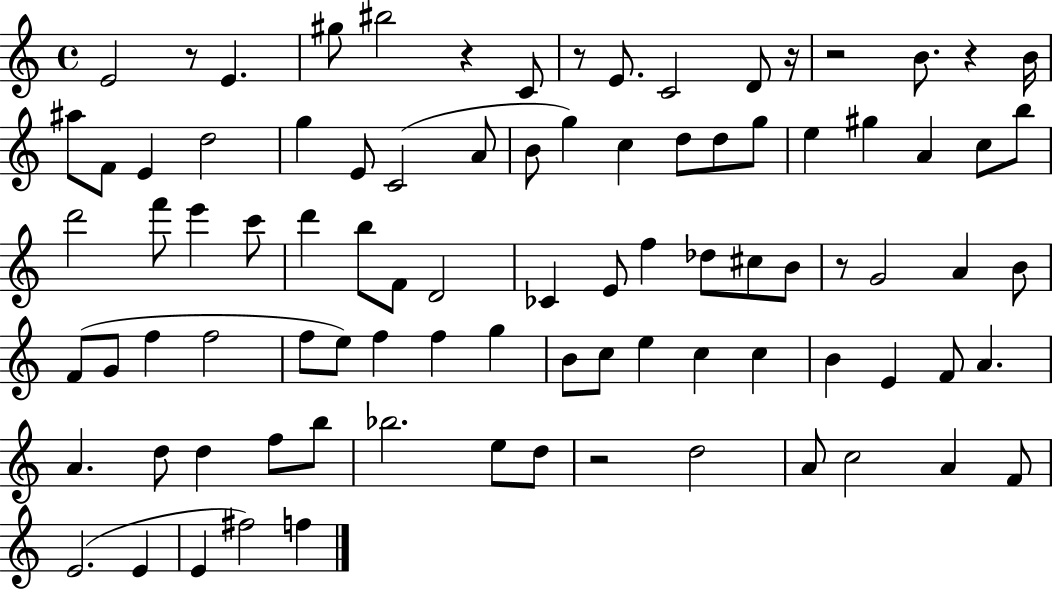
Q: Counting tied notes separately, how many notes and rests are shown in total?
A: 90